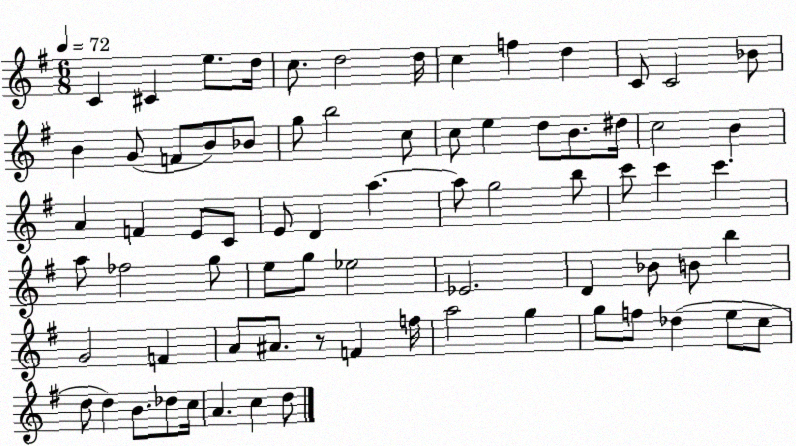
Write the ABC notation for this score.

X:1
T:
M:6/8
L:1/8
Q:1/4=72
K:G
C2 ^C2 e3/2 d/2 | c3/2 d4 d/2 | c2 =f2 d2 | C C4 _B |
B2 (G =F B) _B | g b4 c | c e2 d B3/2 ^d/2 | c4 B2 |
A2 =F2 E C | E D2 a3- | a g4 b | c' c'2 c'3 |
a _f4 g | e g _e4 | _E6 | D2 _B =B =b2 |
G4 =F2 | A ^A3/2 z =F2 =f/2 | a4 g2 | g =f (_d2 e c |
d d2) B3/2 _d c/2 | A3 c2 d |]